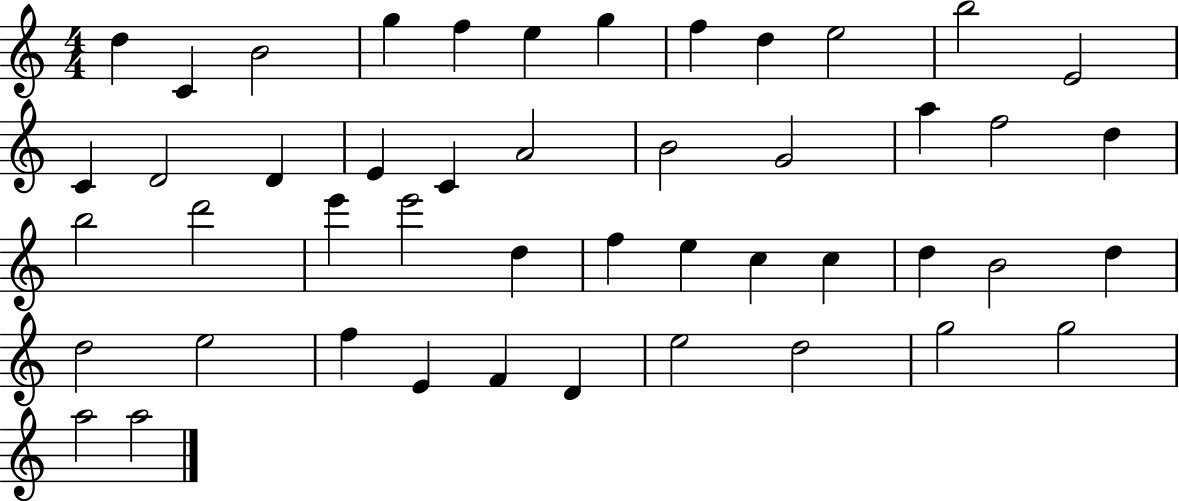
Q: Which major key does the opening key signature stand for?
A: C major